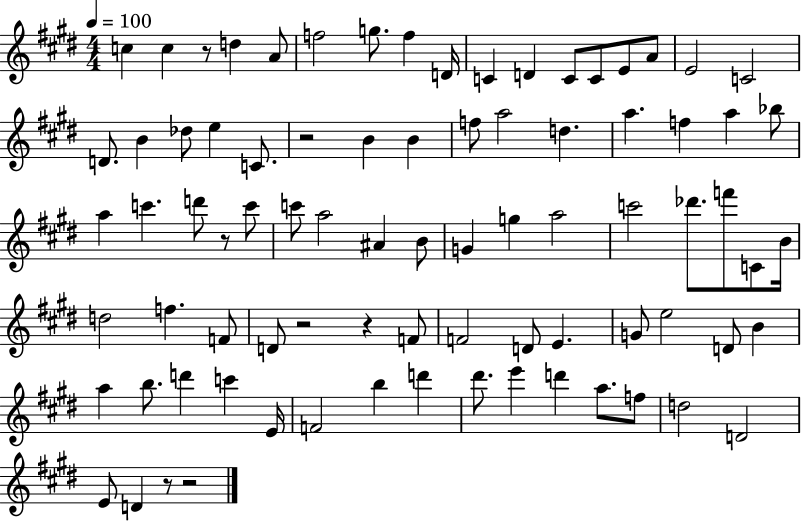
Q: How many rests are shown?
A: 7